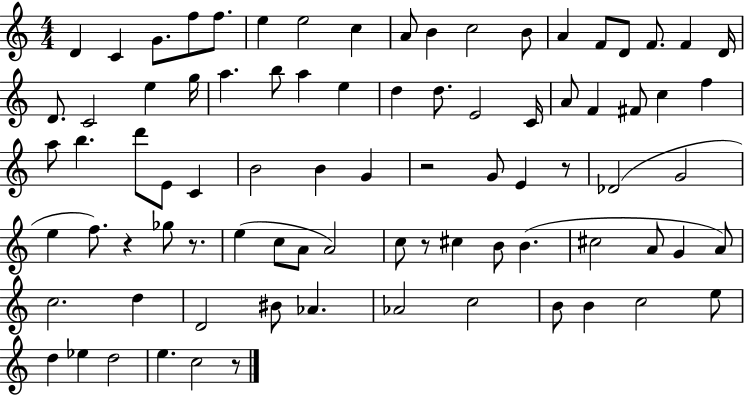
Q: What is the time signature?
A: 4/4